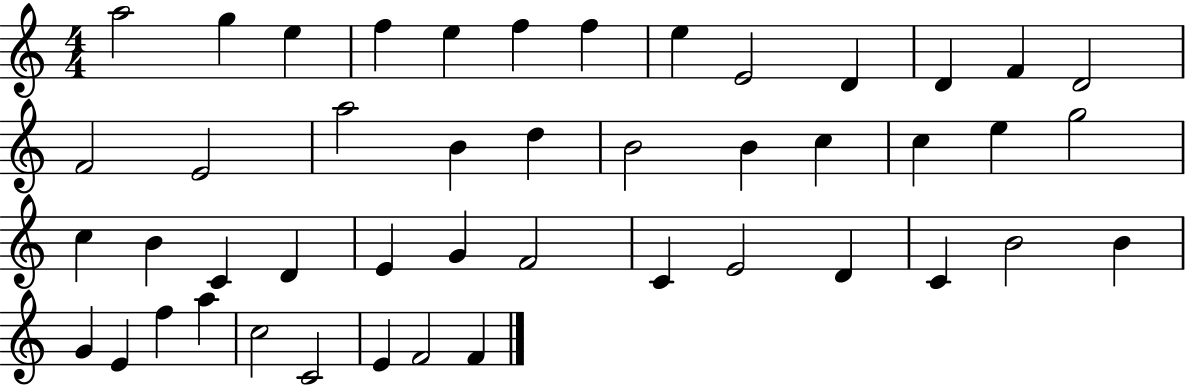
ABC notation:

X:1
T:
M:4/4
L:1/8
K:C
a4 g2 e2 | f2 e2 f2 f2 | e2 E4 D2 | D2 F2 D4 |
F4 E4 | a4 B2 d2 | B4 B2 c2 | c2 e2 g4 |
c2 B2 C2 D2 | E2 G2 F4 | C2 E4 D2 | C2 B4 B2 |
G2 E2 f2 a2 | c4 C4 | E2 F4 F2 |]